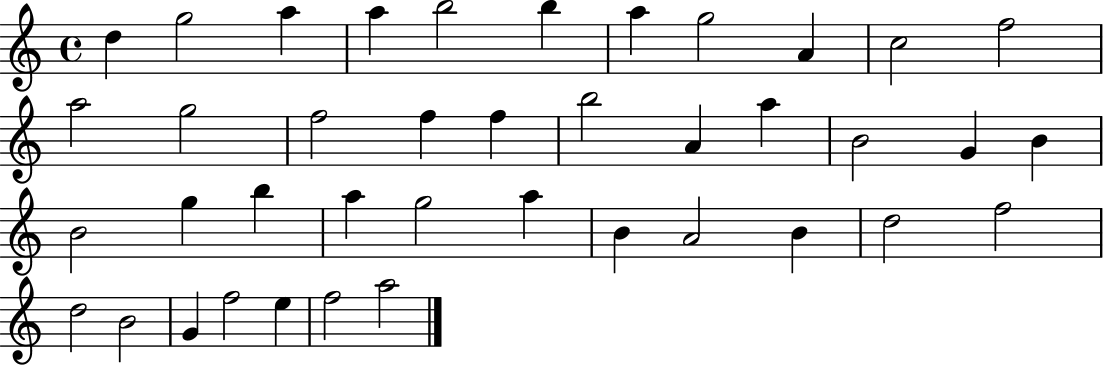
D5/q G5/h A5/q A5/q B5/h B5/q A5/q G5/h A4/q C5/h F5/h A5/h G5/h F5/h F5/q F5/q B5/h A4/q A5/q B4/h G4/q B4/q B4/h G5/q B5/q A5/q G5/h A5/q B4/q A4/h B4/q D5/h F5/h D5/h B4/h G4/q F5/h E5/q F5/h A5/h